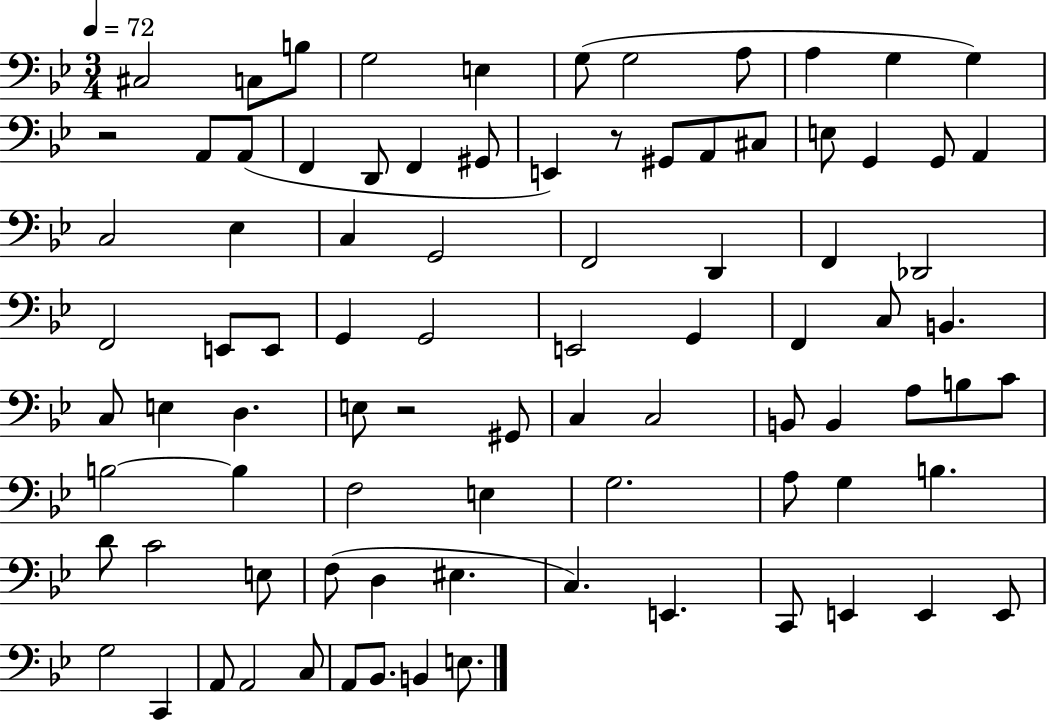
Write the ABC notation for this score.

X:1
T:
M:3/4
L:1/8
Q:1/4=72
K:Bb clef=bass
^C,4 =C, =B, | G,4 =E,2 | (G, G,4 A, | A,2 G,2 G,2) |
z4 A,, (A,, | F,,2 D,, F,,2 ^G,, | =E,,2) z ^G,, A,, ^C, | =E, G,,2 G,, A,,2 |
C,4 E,2 | C,2 G,,4 | F,,4 D,,2 | F,,2 _D,,4 |
F,,4 =E,, =E,, | G,,2 G,,4 | =E,,4 G,,2 | F,,2 C, =B,,3 |
C, =E,2 D,3 | =E, z4 ^G,, | C,2 C,4 | =B,, =B,,2 A, =B, C |
=B,4- =B,2 | F,4 =E,2 | G,6 | A, G,2 =B,3 |
D C4 =E, | (F, D,2 ^E,3 | C,3) =E,,3 | C,, =E,,2 =E,,2 =E,, |
G,4 C,,2 | A,, A,,4 C, | A,, B,,3/2 =B,,2 =E,3/2 |]